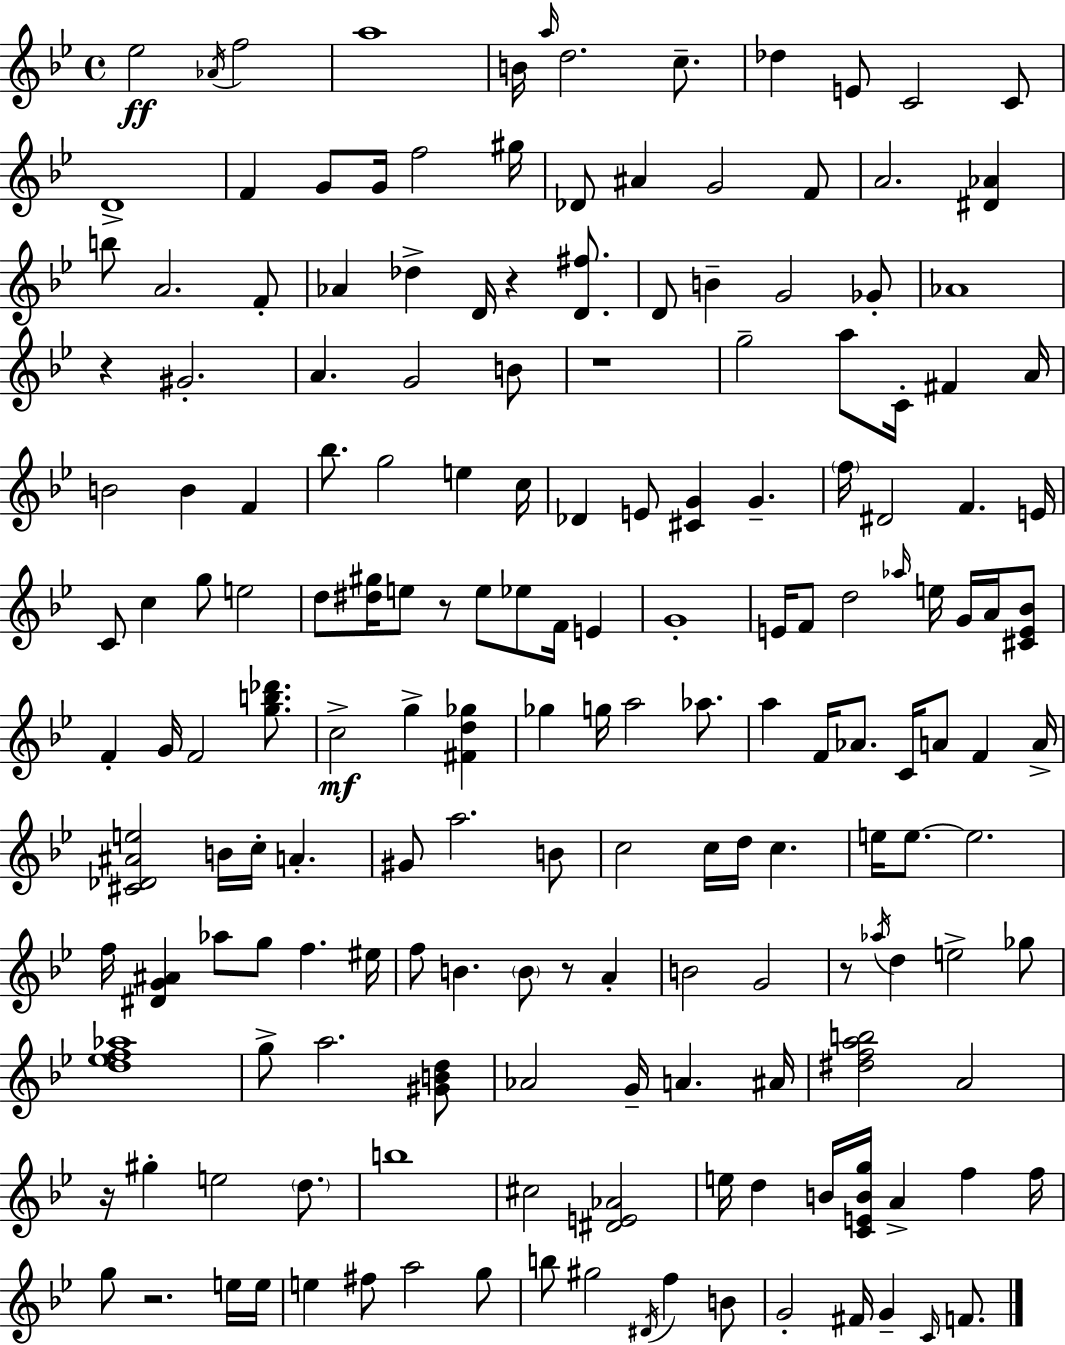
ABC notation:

X:1
T:
M:C
L:1/8
K:Gm
!ff!e4 {/_A/2} f4 | a8 | =B/2 {a/2} d6 !tenuto!c3/2 | _d2 =E C4 C |
!accent!D8 | F2 G G/2 f4 ^g/2 | _D ^A2 G4 F | A6 [^D_A]2 |
=b A6 .F | _A2 !accent!_d2 =D/2 z2 [=D^f]3/2 | D !tenuto!=B2 G4 ._G | _A8 |
z2 .^G6 | A3 G4 =B | z8 | !tenuto!g4 a .C/2 ^F2 A/2 |
=B4 =B2 F2 | b3/2 g4 =e2 c/2 | _D2 =E [^CG]2 !tenuto!G3 | f/2 ^D4 F3 =E/2 |
C c2 g =e4 | d [^d^g]/2 =e z =e _e F/2 =E2 | .G8 | =E/2 F d4 {_a/2} =e/2 G/2 =A/2 [^C=EB] |
.F2 G/2 F4 [g=b_d']3/2 | !mf!!accent!c4 !accent!g2 [^Fd_g]2 | _g2 =g/2 a4 _a3/2 | a2 F/2 _A3/2 C/2 =A F2 !accent!=A/2 |
[^C_D^A=e]4 =B/2 .=c/2 .=A3 | ^G a6 =B | c4 c/2 d/2 c3 | =e/2 =e3/2- =e6 |
f/2 [^DG^A]2 _a g f3 ^e/2 | f =B3 =B z .A2 | =B4 G4 | z {/_a/2} d2 !accent!=e4 _g |
[def_a]8 | !accent!g a6 [^G=Bd] | _A4 !tenuto!G/2 =A3 ^A/2 | [^dfa=b]4 A4 |
z/2 .^g2 =e4 d3/2 | =b8 | ^c4 [^D=E_A]4 | =e/2 d2 =B/2 [C=E=Bg]/2 !accent!A2 f2 f/2 |
g z6 =e/2 =e/2 | =e2 ^f a4 g | =b ^g4 {/^D/2} f2 =B | .G4 ^F/2 !tenuto!G2 {C/2} =F3/2 |]